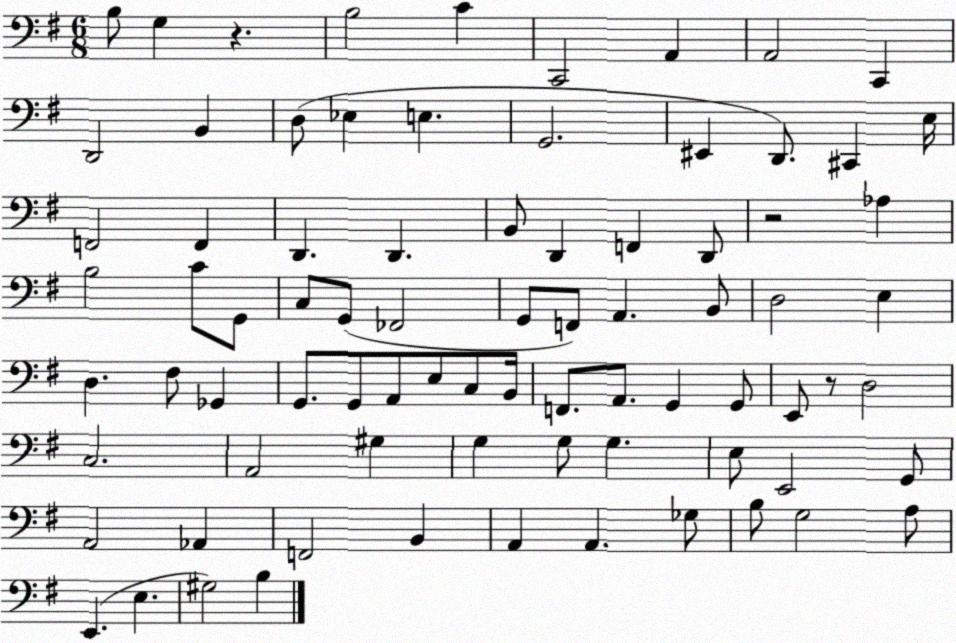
X:1
T:
M:6/8
L:1/8
K:G clef=bass
B, G,2 z3 | B,4 C2 | C,,4 A,,2 | A,,4 C,,2 |
D,,4 B,,2 | (D, _E,2 =E,3 | G,,6 | ^E,,2 D,,3/2) ^C,,2 =E,/2 |
=F,,4 =F,,2 | D,,3 D,,3 | B,, D,,2 =F,,2 D,, | z4 _A,2 |
B,4 C G,, | C, (G,, _F,,4 | G,, =F,,) A,,3 B,, | D,4 E,2 |
D,3 F, _G,,2 | G,,3/2 G,, A,, E, C, B,,/2 | =F,,3/2 A,,3/2 G,,2 G,, | E,, z D,4 |
C,6 | A,,4 ^G,2 | G,2 G, G,3 | E, E,,4 G,, |
A,,4 _A,,2 | =F,,4 B,,2 | A,,2 A,,3 _G, | B, G,4 A, |
(E,,3 E,3 | ^G,4) B,2 |]